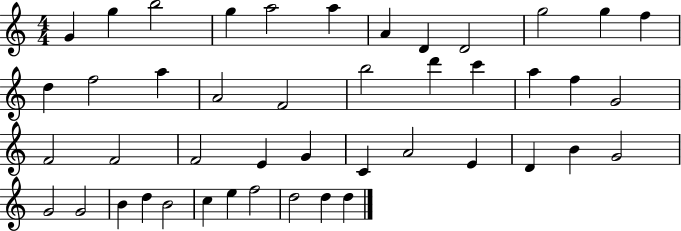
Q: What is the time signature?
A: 4/4